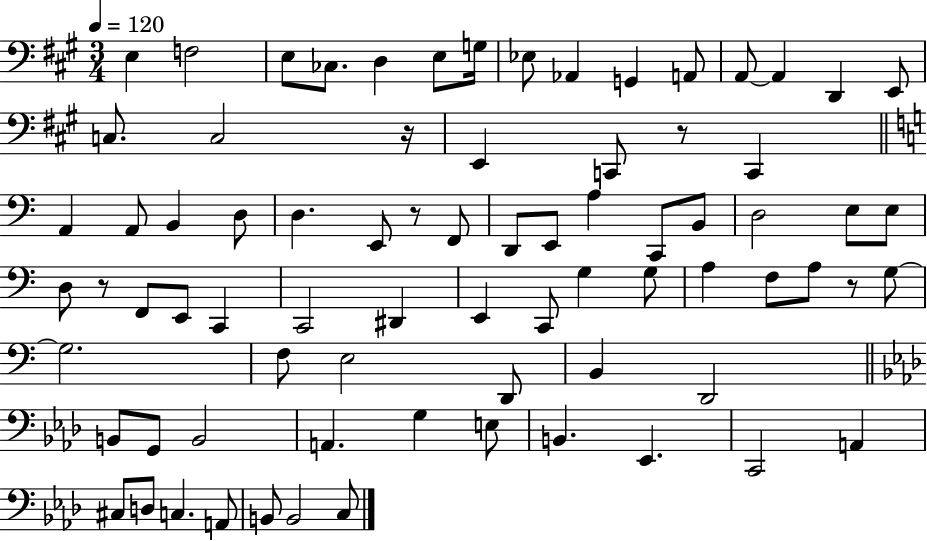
X:1
T:
M:3/4
L:1/8
Q:1/4=120
K:A clef=bass
E,2 =F,4 | E, _C,3/2 D,2 E, =G,/2 | _E, _A,,2 =G,,2 =A,, | A,,- A,,2 D,,2 E,, |
=C,3/2 =C,4 z/2 | E,,2 =C,, z =C,,2 ||
K:Am clef=bass
A,,2 A,, B,,2 D, | D,3 E,, z F,, | D,, E,, A,2 C,, B,, | D,4 E, E, |
D, z F,, E,, C,,2 | C,,4 ^D,,2 | E,,2 C,, G,2 G, | A,2 F, A, z G,- |
G,6 | F, E,4 D,, | B,,2 D,,4 ||
K:Ab clef=bass
=B,, G,, =B,,4 | =A,,3 G,2 =E, | =B,,3 E,,3 | C,,4 =A,,2 |
^C, =D, =C,3 =A,, | =B,, =B,,4 C, |]